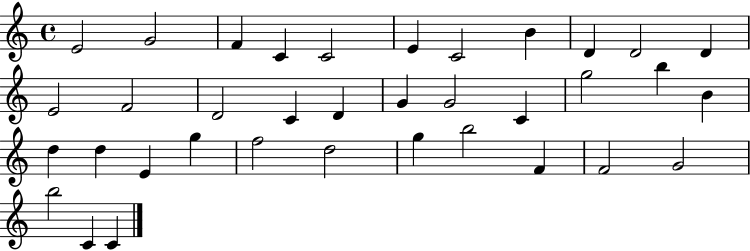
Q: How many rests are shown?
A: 0